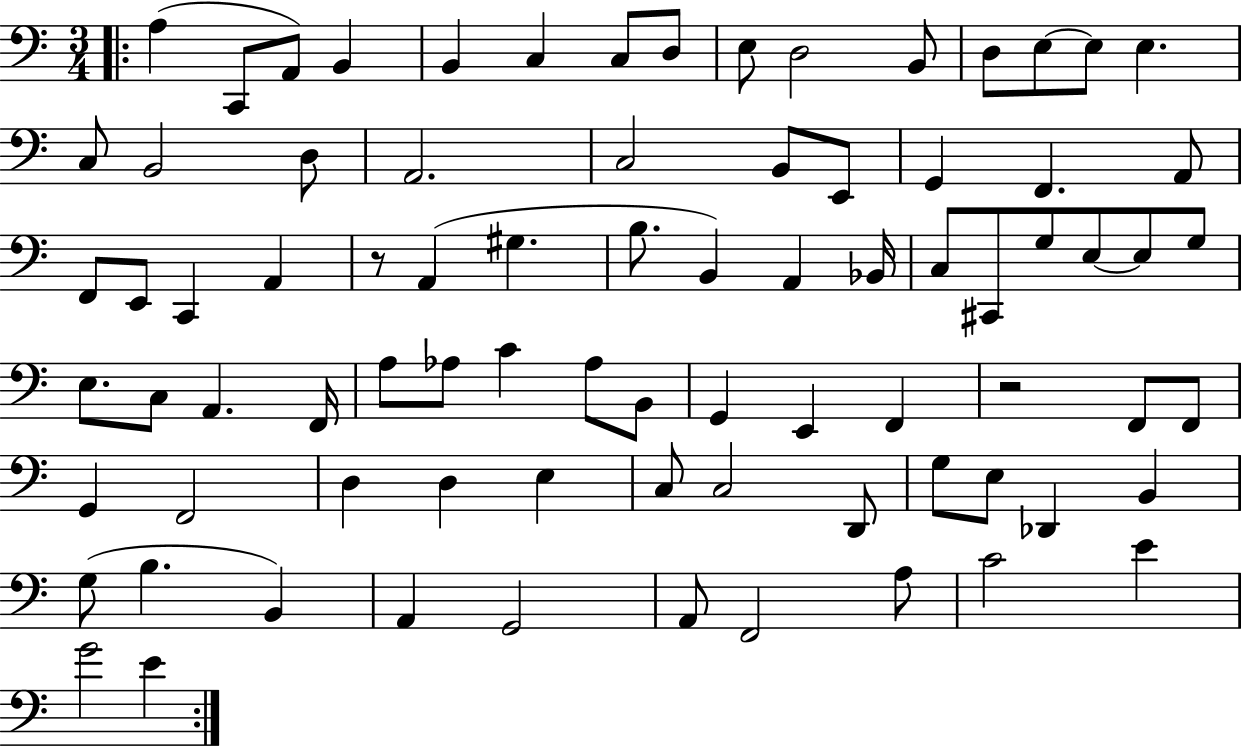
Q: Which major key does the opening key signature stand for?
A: C major